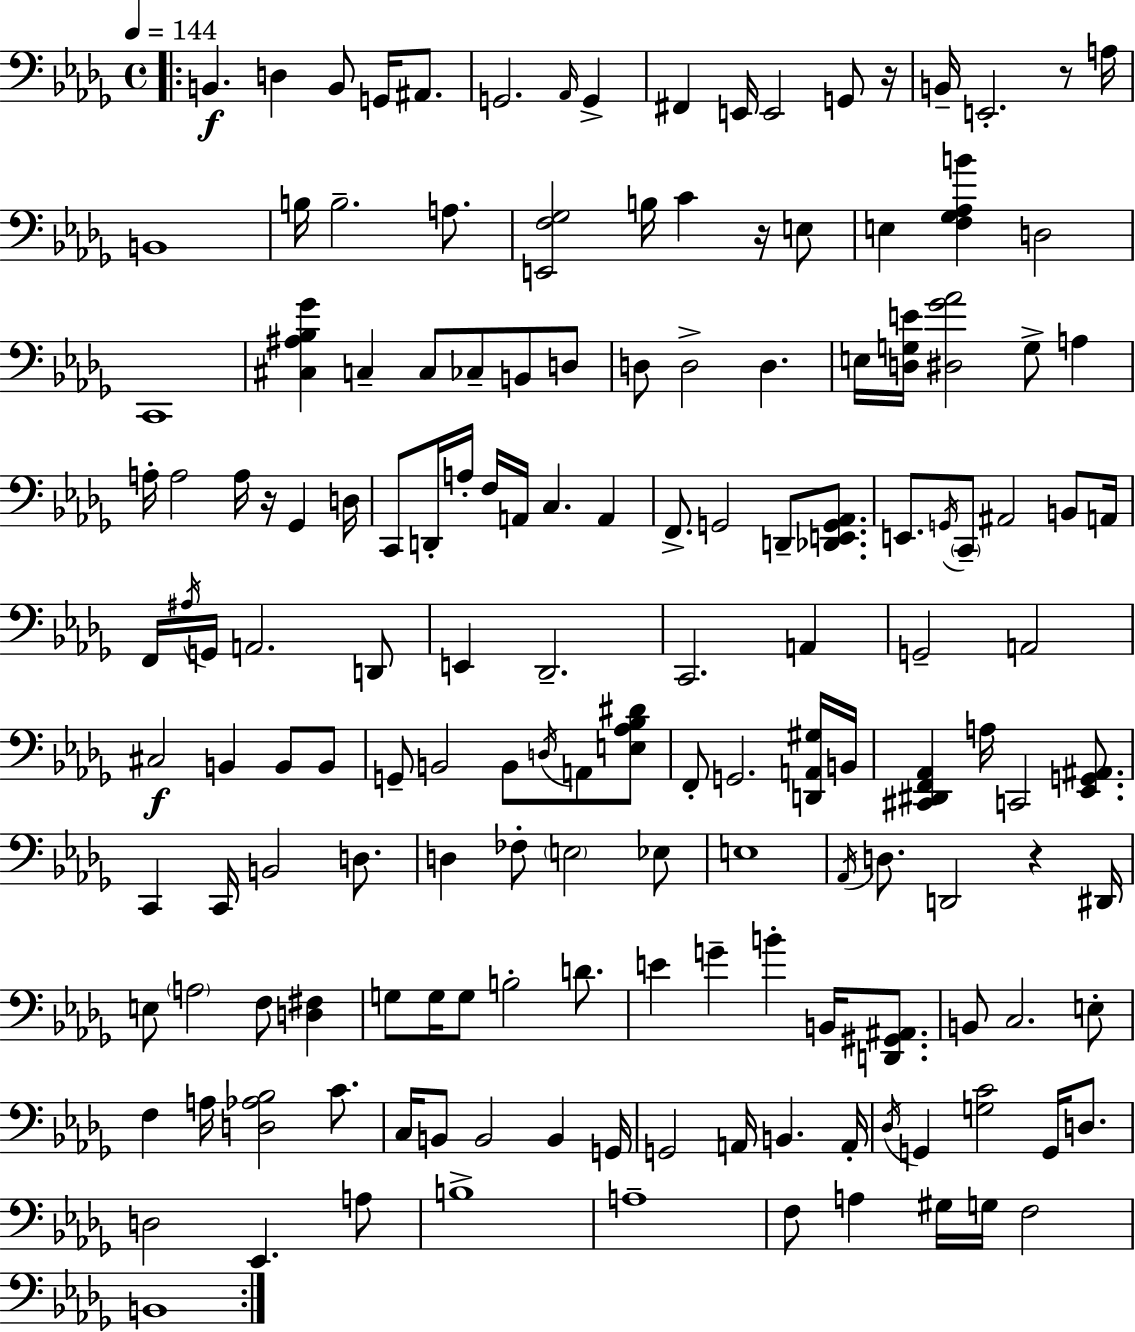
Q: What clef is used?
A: bass